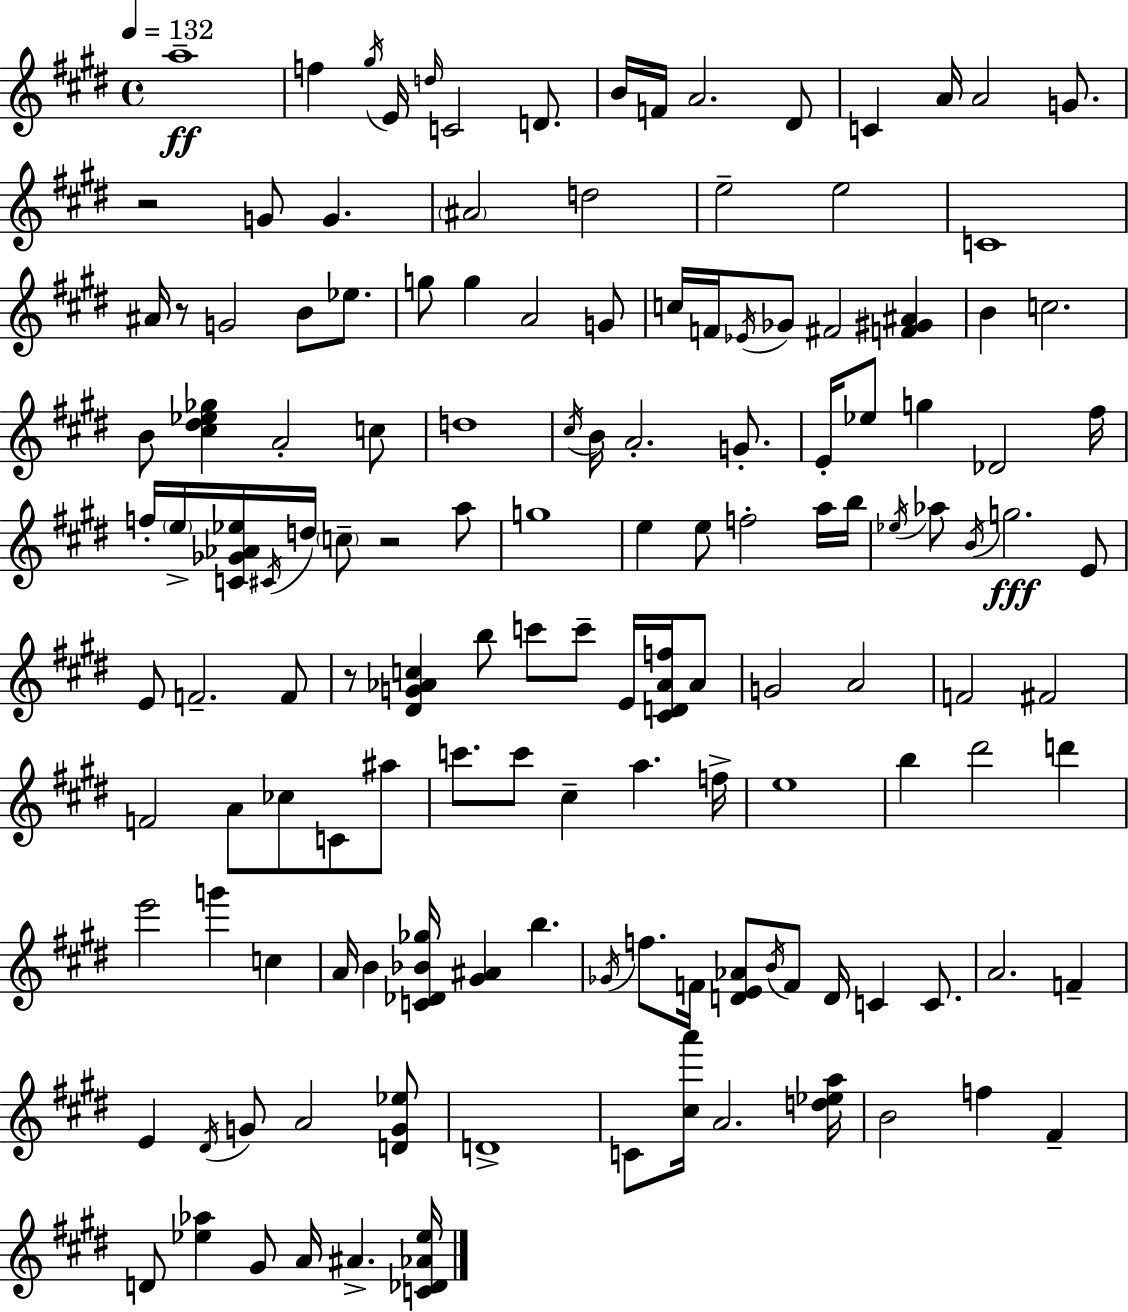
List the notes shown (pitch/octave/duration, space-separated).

A5/w F5/q {G#5/s} E4/s {D5/s} C4/h D4/e. B4/s F4/s A4/h. D#4/e C4/q A4/s A4/h G4/e. R/h G4/e G4/q. A#4/h D5/h E5/h E5/h C4/w A#4/s R/e G4/h B4/e Eb5/e. G5/e G5/q A4/h G4/e C5/s F4/s {Eb4/s} Gb4/e F#4/h [F4,G#4,A#4]/q B4/q C5/h. B4/e [C#5,D#5,Eb5,Gb5]/q A4/h C5/e D5/w {C#5/s} B4/s A4/h. G4/e. E4/s Eb5/e G5/q Db4/h F#5/s F5/s E5/s [C4,Gb4,Ab4,Eb5]/s {C#4/s} D5/s C5/e R/h A5/e G5/w E5/q E5/e F5/h A5/s B5/s {Eb5/s} Ab5/e {B4/s} G5/h. E4/e E4/e F4/h. F4/e R/e [D#4,G4,Ab4,C5]/q B5/e C6/e C6/e E4/s [C#4,D4,Ab4,F5]/s Ab4/e G4/h A4/h F4/h F#4/h F4/h A4/e Cb5/e C4/e A#5/e C6/e. C6/e C#5/q A5/q. F5/s E5/w B5/q D#6/h D6/q E6/h G6/q C5/q A4/s B4/q [C4,Db4,Bb4,Gb5]/s [G#4,A#4]/q B5/q. {Gb4/s} F5/e. F4/s [D4,E4,Ab4]/e {B4/s} F4/e D4/s C4/q C4/e. A4/h. F4/q E4/q {D#4/s} G4/e A4/h [D4,G4,Eb5]/e D4/w C4/e [C#5,A6]/s A4/h. [D5,Eb5,A5]/s B4/h F5/q F#4/q D4/e [Eb5,Ab5]/q G#4/e A4/s A#4/q. [C4,Db4,Ab4,Eb5]/s